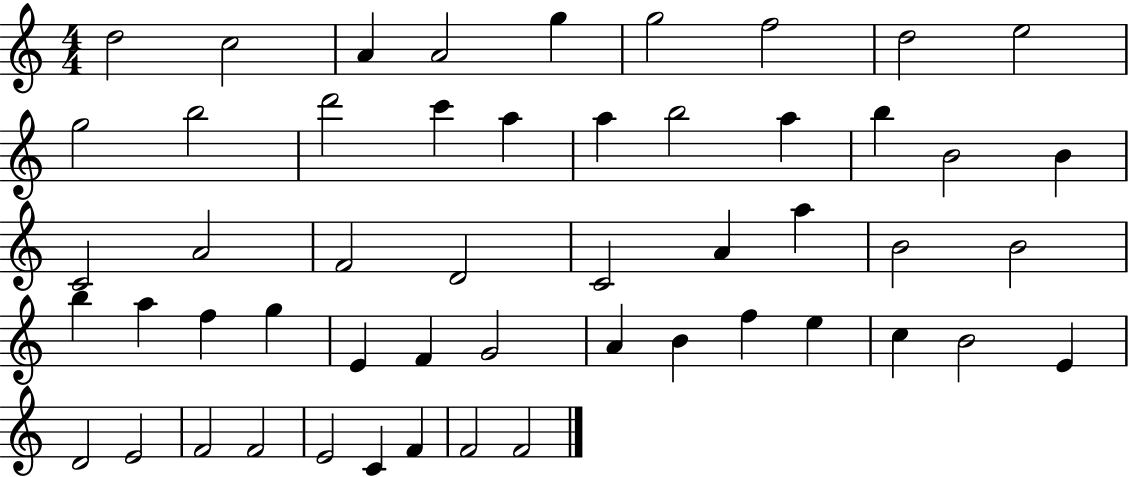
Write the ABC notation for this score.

X:1
T:
M:4/4
L:1/8
K:C
d4 c4 | A2 A4 g2 | g4 f4 | d4 e4 |
g4 b4 | d'4 c'2 a2 | a2 b4 a2 | b2 B4 B2 |
C4 A4 | F4 D4 | C4 A2 a2 | B4 B4 |
b2 a2 f2 g2 | E2 F2 G4 | A2 B2 f2 e2 | c2 B4 E2 |
D4 E4 | F4 F4 | E4 C2 F2 | F4 F4 |]